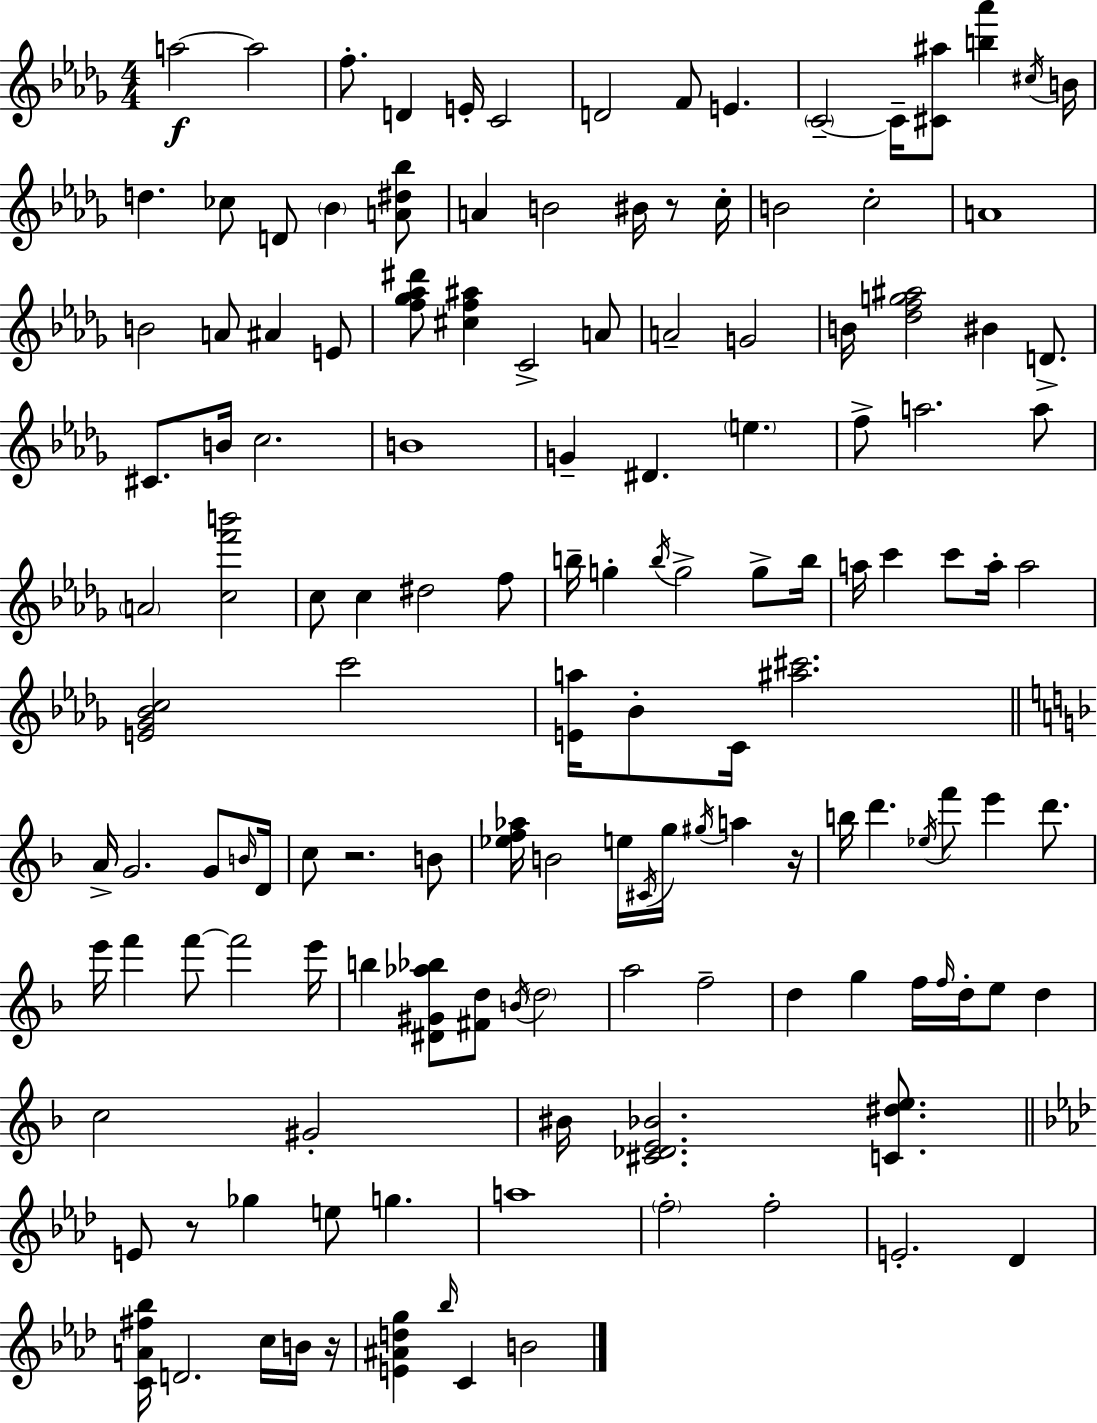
{
  \clef treble
  \numericTimeSignature
  \time 4/4
  \key bes \minor
  a''2~\f a''2 | f''8.-. d'4 e'16-. c'2 | d'2 f'8 e'4. | \parenthesize c'2--~ c'16-- <cis' ais''>8 <b'' aes'''>4 \acciaccatura { cis''16 } b'16 | \break d''4. ces''8 d'8 \parenthesize bes'4 <a' dis'' bes''>8 | a'4 b'2 bis'16 r8 c''16-. | b'2 c''2-. | a'1 | \break b'2 a'8 ais'4 e'8 | <f'' ges'' aes'' dis'''>8 <cis'' f'' ais''>4 c'2-> a'8 | a'2-- g'2 | b'16 <des'' f'' g'' ais''>2 bis'4 d'8.-> | \break cis'8. b'16 c''2. | b'1 | g'4-- dis'4. \parenthesize e''4. | f''8-> a''2. a''8 | \break \parenthesize a'2 <c'' f''' b'''>2 | c''8 c''4 dis''2 f''8 | b''16-- g''4-. \acciaccatura { b''16 } g''2-> g''8-> b''16 | a''16 c'''4 c'''8 a''16-. a''2 | \break <e' ges' bes' c''>2 c'''2 | <e' a''>16 bes'8-. c'16 <ais'' cis'''>2. | \bar "||" \break \key f \major a'16-> g'2. g'8 \grace { b'16 } d'16 | c''8 r2. b'8 | <ees'' f'' aes''>16 b'2 e''16 \acciaccatura { cis'16 } g''16 \acciaccatura { gis''16 } a''4 r16 | b''16 d'''4. \acciaccatura { ees''16 } f'''8 e'''4 d'''8. | \break e'''16 f'''4 f'''8~ f'''2 e'''16 | b''4 <dis' gis' aes'' bes''>8 <fis' d''>8 \acciaccatura { b'16 } \parenthesize d''2 | a''2 f''2-- | d''4 g''4 f''16 \grace { f''16 } d''16-. e''8 d''4 | \break c''2 gis'2-. | bis'16 <cis' des' e' bes'>2. <c' dis'' e''>8. | \bar "||" \break \key aes \major e'8 r8 ges''4 e''8 g''4. | a''1 | \parenthesize f''2-. f''2-. | e'2.-. des'4 | \break <c' a' fis'' bes''>16 d'2. c''16 b'16 r16 | <e' ais' d'' g''>4 \grace { bes''16 } c'4 b'2 | \bar "|."
}